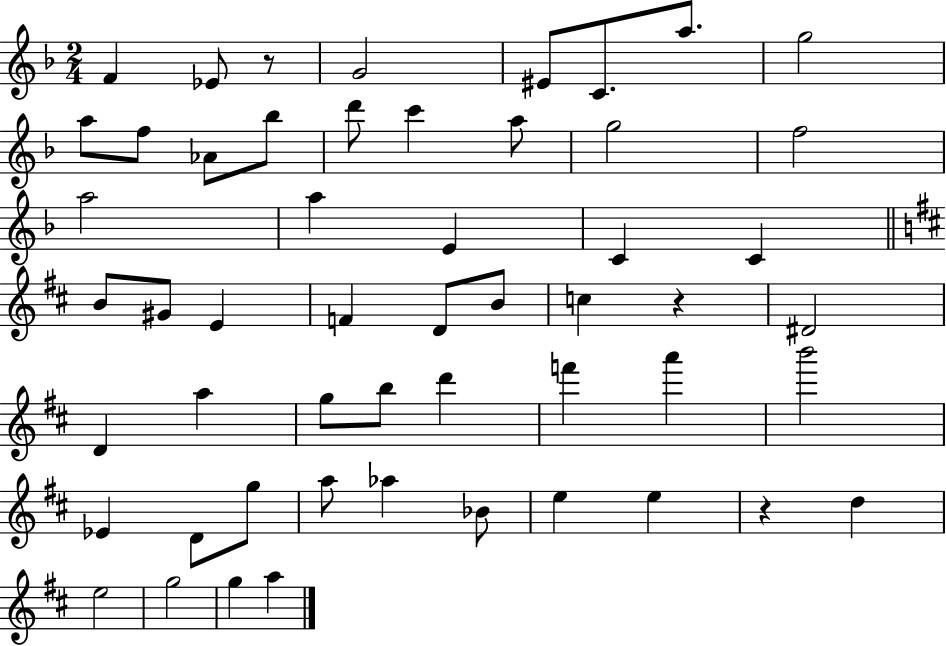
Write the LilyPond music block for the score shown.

{
  \clef treble
  \numericTimeSignature
  \time 2/4
  \key f \major
  f'4 ees'8 r8 | g'2 | eis'8 c'8. a''8. | g''2 | \break a''8 f''8 aes'8 bes''8 | d'''8 c'''4 a''8 | g''2 | f''2 | \break a''2 | a''4 e'4 | c'4 c'4 | \bar "||" \break \key b \minor b'8 gis'8 e'4 | f'4 d'8 b'8 | c''4 r4 | dis'2 | \break d'4 a''4 | g''8 b''8 d'''4 | f'''4 a'''4 | b'''2 | \break ees'4 d'8 g''8 | a''8 aes''4 bes'8 | e''4 e''4 | r4 d''4 | \break e''2 | g''2 | g''4 a''4 | \bar "|."
}